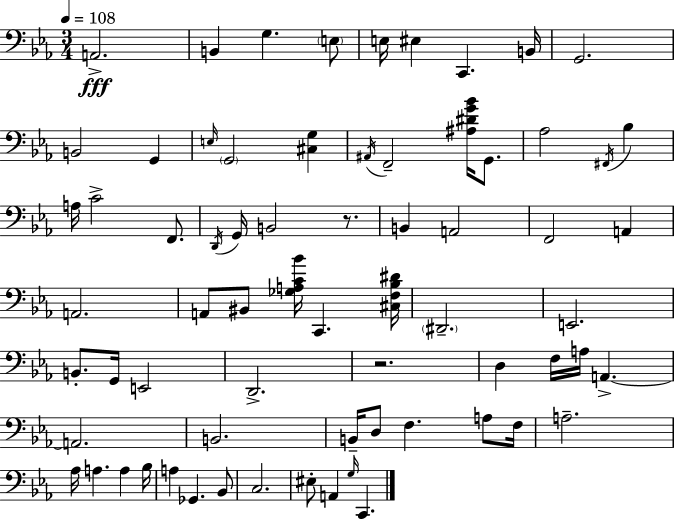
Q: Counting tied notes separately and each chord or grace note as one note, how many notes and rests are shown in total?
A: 69